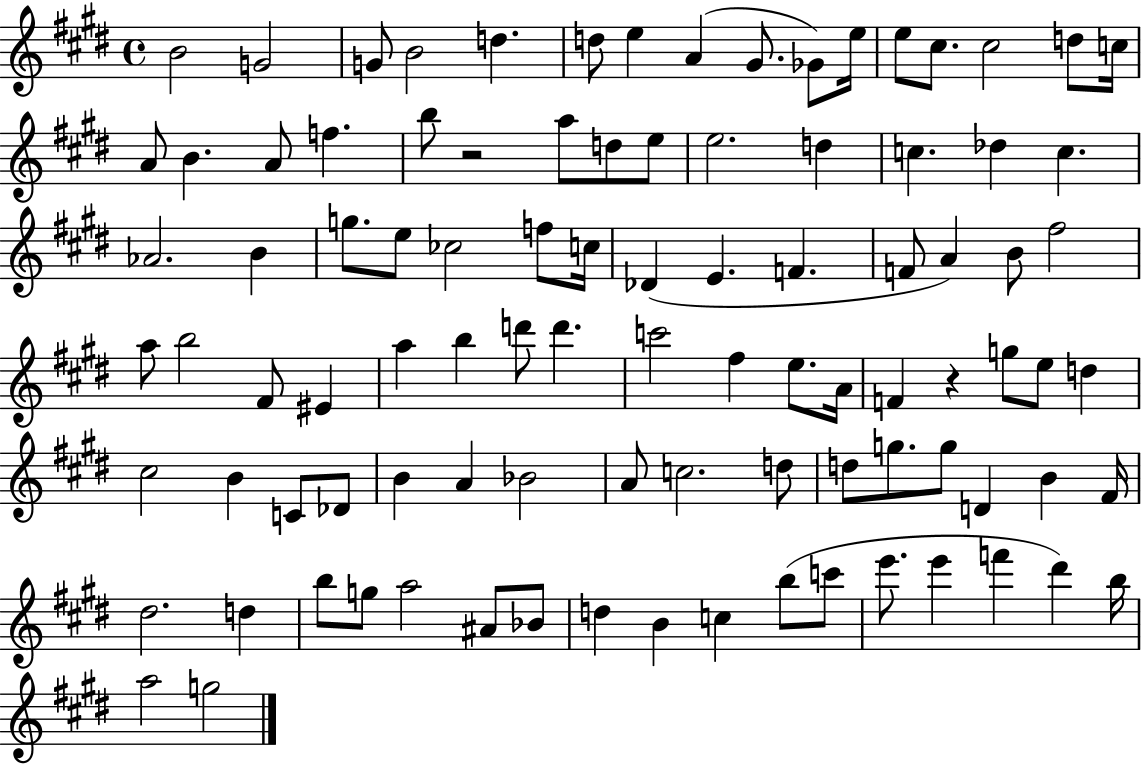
{
  \clef treble
  \time 4/4
  \defaultTimeSignature
  \key e \major
  b'2 g'2 | g'8 b'2 d''4. | d''8 e''4 a'4( gis'8. ges'8) e''16 | e''8 cis''8. cis''2 d''8 c''16 | \break a'8 b'4. a'8 f''4. | b''8 r2 a''8 d''8 e''8 | e''2. d''4 | c''4. des''4 c''4. | \break aes'2. b'4 | g''8. e''8 ces''2 f''8 c''16 | des'4( e'4. f'4. | f'8 a'4) b'8 fis''2 | \break a''8 b''2 fis'8 eis'4 | a''4 b''4 d'''8 d'''4. | c'''2 fis''4 e''8. a'16 | f'4 r4 g''8 e''8 d''4 | \break cis''2 b'4 c'8 des'8 | b'4 a'4 bes'2 | a'8 c''2. d''8 | d''8 g''8. g''8 d'4 b'4 fis'16 | \break dis''2. d''4 | b''8 g''8 a''2 ais'8 bes'8 | d''4 b'4 c''4 b''8( c'''8 | e'''8. e'''4 f'''4 dis'''4) b''16 | \break a''2 g''2 | \bar "|."
}